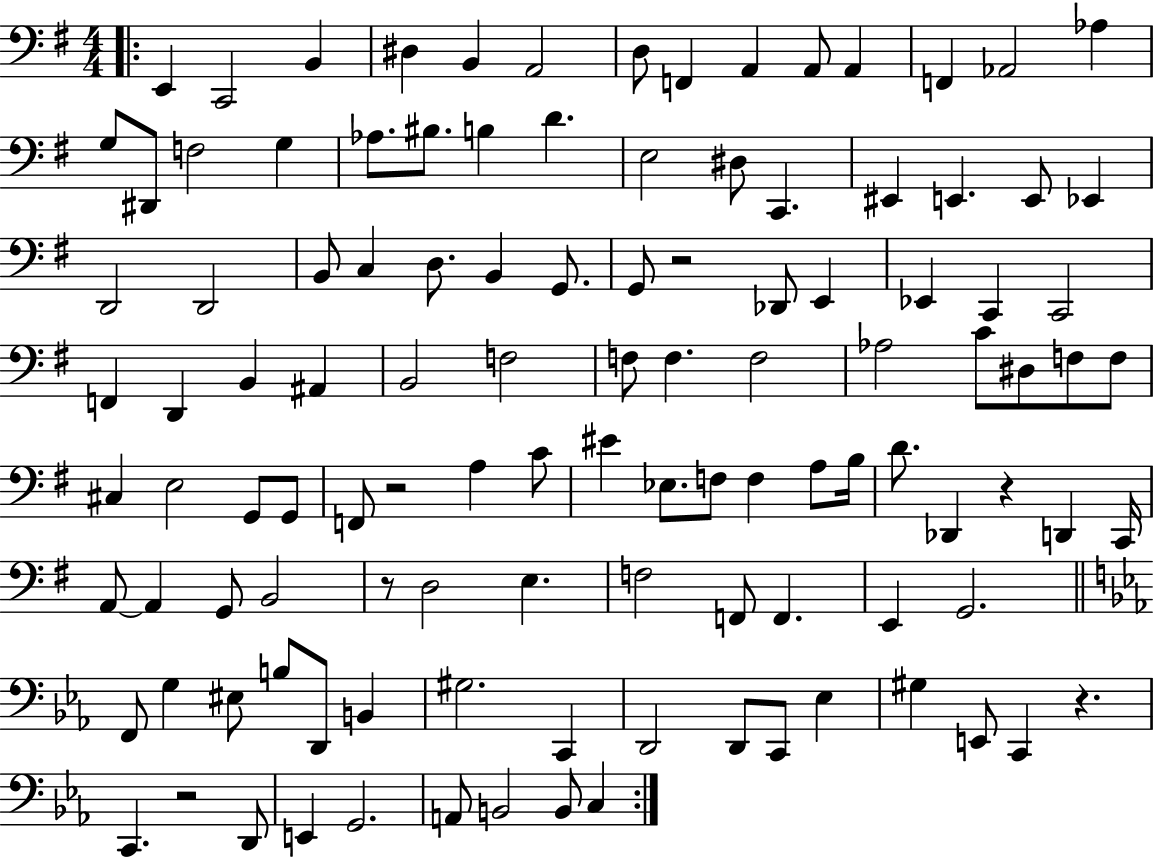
E2/q C2/h B2/q D#3/q B2/q A2/h D3/e F2/q A2/q A2/e A2/q F2/q Ab2/h Ab3/q G3/e D#2/e F3/h G3/q Ab3/e. B#3/e. B3/q D4/q. E3/h D#3/e C2/q. E#2/q E2/q. E2/e Eb2/q D2/h D2/h B2/e C3/q D3/e. B2/q G2/e. G2/e R/h Db2/e E2/q Eb2/q C2/q C2/h F2/q D2/q B2/q A#2/q B2/h F3/h F3/e F3/q. F3/h Ab3/h C4/e D#3/e F3/e F3/e C#3/q E3/h G2/e G2/e F2/e R/h A3/q C4/e E#4/q Eb3/e. F3/e F3/q A3/e B3/s D4/e. Db2/q R/q D2/q C2/s A2/e A2/q G2/e B2/h R/e D3/h E3/q. F3/h F2/e F2/q. E2/q G2/h. F2/e G3/q E#3/e B3/e D2/e B2/q G#3/h. C2/q D2/h D2/e C2/e Eb3/q G#3/q E2/e C2/q R/q. C2/q. R/h D2/e E2/q G2/h. A2/e B2/h B2/e C3/q